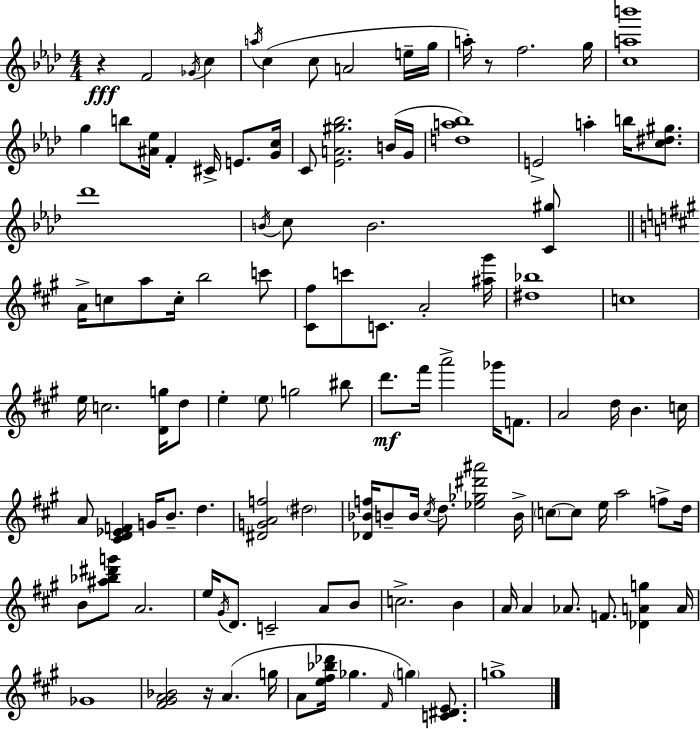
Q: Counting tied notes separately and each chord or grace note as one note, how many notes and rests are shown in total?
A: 115